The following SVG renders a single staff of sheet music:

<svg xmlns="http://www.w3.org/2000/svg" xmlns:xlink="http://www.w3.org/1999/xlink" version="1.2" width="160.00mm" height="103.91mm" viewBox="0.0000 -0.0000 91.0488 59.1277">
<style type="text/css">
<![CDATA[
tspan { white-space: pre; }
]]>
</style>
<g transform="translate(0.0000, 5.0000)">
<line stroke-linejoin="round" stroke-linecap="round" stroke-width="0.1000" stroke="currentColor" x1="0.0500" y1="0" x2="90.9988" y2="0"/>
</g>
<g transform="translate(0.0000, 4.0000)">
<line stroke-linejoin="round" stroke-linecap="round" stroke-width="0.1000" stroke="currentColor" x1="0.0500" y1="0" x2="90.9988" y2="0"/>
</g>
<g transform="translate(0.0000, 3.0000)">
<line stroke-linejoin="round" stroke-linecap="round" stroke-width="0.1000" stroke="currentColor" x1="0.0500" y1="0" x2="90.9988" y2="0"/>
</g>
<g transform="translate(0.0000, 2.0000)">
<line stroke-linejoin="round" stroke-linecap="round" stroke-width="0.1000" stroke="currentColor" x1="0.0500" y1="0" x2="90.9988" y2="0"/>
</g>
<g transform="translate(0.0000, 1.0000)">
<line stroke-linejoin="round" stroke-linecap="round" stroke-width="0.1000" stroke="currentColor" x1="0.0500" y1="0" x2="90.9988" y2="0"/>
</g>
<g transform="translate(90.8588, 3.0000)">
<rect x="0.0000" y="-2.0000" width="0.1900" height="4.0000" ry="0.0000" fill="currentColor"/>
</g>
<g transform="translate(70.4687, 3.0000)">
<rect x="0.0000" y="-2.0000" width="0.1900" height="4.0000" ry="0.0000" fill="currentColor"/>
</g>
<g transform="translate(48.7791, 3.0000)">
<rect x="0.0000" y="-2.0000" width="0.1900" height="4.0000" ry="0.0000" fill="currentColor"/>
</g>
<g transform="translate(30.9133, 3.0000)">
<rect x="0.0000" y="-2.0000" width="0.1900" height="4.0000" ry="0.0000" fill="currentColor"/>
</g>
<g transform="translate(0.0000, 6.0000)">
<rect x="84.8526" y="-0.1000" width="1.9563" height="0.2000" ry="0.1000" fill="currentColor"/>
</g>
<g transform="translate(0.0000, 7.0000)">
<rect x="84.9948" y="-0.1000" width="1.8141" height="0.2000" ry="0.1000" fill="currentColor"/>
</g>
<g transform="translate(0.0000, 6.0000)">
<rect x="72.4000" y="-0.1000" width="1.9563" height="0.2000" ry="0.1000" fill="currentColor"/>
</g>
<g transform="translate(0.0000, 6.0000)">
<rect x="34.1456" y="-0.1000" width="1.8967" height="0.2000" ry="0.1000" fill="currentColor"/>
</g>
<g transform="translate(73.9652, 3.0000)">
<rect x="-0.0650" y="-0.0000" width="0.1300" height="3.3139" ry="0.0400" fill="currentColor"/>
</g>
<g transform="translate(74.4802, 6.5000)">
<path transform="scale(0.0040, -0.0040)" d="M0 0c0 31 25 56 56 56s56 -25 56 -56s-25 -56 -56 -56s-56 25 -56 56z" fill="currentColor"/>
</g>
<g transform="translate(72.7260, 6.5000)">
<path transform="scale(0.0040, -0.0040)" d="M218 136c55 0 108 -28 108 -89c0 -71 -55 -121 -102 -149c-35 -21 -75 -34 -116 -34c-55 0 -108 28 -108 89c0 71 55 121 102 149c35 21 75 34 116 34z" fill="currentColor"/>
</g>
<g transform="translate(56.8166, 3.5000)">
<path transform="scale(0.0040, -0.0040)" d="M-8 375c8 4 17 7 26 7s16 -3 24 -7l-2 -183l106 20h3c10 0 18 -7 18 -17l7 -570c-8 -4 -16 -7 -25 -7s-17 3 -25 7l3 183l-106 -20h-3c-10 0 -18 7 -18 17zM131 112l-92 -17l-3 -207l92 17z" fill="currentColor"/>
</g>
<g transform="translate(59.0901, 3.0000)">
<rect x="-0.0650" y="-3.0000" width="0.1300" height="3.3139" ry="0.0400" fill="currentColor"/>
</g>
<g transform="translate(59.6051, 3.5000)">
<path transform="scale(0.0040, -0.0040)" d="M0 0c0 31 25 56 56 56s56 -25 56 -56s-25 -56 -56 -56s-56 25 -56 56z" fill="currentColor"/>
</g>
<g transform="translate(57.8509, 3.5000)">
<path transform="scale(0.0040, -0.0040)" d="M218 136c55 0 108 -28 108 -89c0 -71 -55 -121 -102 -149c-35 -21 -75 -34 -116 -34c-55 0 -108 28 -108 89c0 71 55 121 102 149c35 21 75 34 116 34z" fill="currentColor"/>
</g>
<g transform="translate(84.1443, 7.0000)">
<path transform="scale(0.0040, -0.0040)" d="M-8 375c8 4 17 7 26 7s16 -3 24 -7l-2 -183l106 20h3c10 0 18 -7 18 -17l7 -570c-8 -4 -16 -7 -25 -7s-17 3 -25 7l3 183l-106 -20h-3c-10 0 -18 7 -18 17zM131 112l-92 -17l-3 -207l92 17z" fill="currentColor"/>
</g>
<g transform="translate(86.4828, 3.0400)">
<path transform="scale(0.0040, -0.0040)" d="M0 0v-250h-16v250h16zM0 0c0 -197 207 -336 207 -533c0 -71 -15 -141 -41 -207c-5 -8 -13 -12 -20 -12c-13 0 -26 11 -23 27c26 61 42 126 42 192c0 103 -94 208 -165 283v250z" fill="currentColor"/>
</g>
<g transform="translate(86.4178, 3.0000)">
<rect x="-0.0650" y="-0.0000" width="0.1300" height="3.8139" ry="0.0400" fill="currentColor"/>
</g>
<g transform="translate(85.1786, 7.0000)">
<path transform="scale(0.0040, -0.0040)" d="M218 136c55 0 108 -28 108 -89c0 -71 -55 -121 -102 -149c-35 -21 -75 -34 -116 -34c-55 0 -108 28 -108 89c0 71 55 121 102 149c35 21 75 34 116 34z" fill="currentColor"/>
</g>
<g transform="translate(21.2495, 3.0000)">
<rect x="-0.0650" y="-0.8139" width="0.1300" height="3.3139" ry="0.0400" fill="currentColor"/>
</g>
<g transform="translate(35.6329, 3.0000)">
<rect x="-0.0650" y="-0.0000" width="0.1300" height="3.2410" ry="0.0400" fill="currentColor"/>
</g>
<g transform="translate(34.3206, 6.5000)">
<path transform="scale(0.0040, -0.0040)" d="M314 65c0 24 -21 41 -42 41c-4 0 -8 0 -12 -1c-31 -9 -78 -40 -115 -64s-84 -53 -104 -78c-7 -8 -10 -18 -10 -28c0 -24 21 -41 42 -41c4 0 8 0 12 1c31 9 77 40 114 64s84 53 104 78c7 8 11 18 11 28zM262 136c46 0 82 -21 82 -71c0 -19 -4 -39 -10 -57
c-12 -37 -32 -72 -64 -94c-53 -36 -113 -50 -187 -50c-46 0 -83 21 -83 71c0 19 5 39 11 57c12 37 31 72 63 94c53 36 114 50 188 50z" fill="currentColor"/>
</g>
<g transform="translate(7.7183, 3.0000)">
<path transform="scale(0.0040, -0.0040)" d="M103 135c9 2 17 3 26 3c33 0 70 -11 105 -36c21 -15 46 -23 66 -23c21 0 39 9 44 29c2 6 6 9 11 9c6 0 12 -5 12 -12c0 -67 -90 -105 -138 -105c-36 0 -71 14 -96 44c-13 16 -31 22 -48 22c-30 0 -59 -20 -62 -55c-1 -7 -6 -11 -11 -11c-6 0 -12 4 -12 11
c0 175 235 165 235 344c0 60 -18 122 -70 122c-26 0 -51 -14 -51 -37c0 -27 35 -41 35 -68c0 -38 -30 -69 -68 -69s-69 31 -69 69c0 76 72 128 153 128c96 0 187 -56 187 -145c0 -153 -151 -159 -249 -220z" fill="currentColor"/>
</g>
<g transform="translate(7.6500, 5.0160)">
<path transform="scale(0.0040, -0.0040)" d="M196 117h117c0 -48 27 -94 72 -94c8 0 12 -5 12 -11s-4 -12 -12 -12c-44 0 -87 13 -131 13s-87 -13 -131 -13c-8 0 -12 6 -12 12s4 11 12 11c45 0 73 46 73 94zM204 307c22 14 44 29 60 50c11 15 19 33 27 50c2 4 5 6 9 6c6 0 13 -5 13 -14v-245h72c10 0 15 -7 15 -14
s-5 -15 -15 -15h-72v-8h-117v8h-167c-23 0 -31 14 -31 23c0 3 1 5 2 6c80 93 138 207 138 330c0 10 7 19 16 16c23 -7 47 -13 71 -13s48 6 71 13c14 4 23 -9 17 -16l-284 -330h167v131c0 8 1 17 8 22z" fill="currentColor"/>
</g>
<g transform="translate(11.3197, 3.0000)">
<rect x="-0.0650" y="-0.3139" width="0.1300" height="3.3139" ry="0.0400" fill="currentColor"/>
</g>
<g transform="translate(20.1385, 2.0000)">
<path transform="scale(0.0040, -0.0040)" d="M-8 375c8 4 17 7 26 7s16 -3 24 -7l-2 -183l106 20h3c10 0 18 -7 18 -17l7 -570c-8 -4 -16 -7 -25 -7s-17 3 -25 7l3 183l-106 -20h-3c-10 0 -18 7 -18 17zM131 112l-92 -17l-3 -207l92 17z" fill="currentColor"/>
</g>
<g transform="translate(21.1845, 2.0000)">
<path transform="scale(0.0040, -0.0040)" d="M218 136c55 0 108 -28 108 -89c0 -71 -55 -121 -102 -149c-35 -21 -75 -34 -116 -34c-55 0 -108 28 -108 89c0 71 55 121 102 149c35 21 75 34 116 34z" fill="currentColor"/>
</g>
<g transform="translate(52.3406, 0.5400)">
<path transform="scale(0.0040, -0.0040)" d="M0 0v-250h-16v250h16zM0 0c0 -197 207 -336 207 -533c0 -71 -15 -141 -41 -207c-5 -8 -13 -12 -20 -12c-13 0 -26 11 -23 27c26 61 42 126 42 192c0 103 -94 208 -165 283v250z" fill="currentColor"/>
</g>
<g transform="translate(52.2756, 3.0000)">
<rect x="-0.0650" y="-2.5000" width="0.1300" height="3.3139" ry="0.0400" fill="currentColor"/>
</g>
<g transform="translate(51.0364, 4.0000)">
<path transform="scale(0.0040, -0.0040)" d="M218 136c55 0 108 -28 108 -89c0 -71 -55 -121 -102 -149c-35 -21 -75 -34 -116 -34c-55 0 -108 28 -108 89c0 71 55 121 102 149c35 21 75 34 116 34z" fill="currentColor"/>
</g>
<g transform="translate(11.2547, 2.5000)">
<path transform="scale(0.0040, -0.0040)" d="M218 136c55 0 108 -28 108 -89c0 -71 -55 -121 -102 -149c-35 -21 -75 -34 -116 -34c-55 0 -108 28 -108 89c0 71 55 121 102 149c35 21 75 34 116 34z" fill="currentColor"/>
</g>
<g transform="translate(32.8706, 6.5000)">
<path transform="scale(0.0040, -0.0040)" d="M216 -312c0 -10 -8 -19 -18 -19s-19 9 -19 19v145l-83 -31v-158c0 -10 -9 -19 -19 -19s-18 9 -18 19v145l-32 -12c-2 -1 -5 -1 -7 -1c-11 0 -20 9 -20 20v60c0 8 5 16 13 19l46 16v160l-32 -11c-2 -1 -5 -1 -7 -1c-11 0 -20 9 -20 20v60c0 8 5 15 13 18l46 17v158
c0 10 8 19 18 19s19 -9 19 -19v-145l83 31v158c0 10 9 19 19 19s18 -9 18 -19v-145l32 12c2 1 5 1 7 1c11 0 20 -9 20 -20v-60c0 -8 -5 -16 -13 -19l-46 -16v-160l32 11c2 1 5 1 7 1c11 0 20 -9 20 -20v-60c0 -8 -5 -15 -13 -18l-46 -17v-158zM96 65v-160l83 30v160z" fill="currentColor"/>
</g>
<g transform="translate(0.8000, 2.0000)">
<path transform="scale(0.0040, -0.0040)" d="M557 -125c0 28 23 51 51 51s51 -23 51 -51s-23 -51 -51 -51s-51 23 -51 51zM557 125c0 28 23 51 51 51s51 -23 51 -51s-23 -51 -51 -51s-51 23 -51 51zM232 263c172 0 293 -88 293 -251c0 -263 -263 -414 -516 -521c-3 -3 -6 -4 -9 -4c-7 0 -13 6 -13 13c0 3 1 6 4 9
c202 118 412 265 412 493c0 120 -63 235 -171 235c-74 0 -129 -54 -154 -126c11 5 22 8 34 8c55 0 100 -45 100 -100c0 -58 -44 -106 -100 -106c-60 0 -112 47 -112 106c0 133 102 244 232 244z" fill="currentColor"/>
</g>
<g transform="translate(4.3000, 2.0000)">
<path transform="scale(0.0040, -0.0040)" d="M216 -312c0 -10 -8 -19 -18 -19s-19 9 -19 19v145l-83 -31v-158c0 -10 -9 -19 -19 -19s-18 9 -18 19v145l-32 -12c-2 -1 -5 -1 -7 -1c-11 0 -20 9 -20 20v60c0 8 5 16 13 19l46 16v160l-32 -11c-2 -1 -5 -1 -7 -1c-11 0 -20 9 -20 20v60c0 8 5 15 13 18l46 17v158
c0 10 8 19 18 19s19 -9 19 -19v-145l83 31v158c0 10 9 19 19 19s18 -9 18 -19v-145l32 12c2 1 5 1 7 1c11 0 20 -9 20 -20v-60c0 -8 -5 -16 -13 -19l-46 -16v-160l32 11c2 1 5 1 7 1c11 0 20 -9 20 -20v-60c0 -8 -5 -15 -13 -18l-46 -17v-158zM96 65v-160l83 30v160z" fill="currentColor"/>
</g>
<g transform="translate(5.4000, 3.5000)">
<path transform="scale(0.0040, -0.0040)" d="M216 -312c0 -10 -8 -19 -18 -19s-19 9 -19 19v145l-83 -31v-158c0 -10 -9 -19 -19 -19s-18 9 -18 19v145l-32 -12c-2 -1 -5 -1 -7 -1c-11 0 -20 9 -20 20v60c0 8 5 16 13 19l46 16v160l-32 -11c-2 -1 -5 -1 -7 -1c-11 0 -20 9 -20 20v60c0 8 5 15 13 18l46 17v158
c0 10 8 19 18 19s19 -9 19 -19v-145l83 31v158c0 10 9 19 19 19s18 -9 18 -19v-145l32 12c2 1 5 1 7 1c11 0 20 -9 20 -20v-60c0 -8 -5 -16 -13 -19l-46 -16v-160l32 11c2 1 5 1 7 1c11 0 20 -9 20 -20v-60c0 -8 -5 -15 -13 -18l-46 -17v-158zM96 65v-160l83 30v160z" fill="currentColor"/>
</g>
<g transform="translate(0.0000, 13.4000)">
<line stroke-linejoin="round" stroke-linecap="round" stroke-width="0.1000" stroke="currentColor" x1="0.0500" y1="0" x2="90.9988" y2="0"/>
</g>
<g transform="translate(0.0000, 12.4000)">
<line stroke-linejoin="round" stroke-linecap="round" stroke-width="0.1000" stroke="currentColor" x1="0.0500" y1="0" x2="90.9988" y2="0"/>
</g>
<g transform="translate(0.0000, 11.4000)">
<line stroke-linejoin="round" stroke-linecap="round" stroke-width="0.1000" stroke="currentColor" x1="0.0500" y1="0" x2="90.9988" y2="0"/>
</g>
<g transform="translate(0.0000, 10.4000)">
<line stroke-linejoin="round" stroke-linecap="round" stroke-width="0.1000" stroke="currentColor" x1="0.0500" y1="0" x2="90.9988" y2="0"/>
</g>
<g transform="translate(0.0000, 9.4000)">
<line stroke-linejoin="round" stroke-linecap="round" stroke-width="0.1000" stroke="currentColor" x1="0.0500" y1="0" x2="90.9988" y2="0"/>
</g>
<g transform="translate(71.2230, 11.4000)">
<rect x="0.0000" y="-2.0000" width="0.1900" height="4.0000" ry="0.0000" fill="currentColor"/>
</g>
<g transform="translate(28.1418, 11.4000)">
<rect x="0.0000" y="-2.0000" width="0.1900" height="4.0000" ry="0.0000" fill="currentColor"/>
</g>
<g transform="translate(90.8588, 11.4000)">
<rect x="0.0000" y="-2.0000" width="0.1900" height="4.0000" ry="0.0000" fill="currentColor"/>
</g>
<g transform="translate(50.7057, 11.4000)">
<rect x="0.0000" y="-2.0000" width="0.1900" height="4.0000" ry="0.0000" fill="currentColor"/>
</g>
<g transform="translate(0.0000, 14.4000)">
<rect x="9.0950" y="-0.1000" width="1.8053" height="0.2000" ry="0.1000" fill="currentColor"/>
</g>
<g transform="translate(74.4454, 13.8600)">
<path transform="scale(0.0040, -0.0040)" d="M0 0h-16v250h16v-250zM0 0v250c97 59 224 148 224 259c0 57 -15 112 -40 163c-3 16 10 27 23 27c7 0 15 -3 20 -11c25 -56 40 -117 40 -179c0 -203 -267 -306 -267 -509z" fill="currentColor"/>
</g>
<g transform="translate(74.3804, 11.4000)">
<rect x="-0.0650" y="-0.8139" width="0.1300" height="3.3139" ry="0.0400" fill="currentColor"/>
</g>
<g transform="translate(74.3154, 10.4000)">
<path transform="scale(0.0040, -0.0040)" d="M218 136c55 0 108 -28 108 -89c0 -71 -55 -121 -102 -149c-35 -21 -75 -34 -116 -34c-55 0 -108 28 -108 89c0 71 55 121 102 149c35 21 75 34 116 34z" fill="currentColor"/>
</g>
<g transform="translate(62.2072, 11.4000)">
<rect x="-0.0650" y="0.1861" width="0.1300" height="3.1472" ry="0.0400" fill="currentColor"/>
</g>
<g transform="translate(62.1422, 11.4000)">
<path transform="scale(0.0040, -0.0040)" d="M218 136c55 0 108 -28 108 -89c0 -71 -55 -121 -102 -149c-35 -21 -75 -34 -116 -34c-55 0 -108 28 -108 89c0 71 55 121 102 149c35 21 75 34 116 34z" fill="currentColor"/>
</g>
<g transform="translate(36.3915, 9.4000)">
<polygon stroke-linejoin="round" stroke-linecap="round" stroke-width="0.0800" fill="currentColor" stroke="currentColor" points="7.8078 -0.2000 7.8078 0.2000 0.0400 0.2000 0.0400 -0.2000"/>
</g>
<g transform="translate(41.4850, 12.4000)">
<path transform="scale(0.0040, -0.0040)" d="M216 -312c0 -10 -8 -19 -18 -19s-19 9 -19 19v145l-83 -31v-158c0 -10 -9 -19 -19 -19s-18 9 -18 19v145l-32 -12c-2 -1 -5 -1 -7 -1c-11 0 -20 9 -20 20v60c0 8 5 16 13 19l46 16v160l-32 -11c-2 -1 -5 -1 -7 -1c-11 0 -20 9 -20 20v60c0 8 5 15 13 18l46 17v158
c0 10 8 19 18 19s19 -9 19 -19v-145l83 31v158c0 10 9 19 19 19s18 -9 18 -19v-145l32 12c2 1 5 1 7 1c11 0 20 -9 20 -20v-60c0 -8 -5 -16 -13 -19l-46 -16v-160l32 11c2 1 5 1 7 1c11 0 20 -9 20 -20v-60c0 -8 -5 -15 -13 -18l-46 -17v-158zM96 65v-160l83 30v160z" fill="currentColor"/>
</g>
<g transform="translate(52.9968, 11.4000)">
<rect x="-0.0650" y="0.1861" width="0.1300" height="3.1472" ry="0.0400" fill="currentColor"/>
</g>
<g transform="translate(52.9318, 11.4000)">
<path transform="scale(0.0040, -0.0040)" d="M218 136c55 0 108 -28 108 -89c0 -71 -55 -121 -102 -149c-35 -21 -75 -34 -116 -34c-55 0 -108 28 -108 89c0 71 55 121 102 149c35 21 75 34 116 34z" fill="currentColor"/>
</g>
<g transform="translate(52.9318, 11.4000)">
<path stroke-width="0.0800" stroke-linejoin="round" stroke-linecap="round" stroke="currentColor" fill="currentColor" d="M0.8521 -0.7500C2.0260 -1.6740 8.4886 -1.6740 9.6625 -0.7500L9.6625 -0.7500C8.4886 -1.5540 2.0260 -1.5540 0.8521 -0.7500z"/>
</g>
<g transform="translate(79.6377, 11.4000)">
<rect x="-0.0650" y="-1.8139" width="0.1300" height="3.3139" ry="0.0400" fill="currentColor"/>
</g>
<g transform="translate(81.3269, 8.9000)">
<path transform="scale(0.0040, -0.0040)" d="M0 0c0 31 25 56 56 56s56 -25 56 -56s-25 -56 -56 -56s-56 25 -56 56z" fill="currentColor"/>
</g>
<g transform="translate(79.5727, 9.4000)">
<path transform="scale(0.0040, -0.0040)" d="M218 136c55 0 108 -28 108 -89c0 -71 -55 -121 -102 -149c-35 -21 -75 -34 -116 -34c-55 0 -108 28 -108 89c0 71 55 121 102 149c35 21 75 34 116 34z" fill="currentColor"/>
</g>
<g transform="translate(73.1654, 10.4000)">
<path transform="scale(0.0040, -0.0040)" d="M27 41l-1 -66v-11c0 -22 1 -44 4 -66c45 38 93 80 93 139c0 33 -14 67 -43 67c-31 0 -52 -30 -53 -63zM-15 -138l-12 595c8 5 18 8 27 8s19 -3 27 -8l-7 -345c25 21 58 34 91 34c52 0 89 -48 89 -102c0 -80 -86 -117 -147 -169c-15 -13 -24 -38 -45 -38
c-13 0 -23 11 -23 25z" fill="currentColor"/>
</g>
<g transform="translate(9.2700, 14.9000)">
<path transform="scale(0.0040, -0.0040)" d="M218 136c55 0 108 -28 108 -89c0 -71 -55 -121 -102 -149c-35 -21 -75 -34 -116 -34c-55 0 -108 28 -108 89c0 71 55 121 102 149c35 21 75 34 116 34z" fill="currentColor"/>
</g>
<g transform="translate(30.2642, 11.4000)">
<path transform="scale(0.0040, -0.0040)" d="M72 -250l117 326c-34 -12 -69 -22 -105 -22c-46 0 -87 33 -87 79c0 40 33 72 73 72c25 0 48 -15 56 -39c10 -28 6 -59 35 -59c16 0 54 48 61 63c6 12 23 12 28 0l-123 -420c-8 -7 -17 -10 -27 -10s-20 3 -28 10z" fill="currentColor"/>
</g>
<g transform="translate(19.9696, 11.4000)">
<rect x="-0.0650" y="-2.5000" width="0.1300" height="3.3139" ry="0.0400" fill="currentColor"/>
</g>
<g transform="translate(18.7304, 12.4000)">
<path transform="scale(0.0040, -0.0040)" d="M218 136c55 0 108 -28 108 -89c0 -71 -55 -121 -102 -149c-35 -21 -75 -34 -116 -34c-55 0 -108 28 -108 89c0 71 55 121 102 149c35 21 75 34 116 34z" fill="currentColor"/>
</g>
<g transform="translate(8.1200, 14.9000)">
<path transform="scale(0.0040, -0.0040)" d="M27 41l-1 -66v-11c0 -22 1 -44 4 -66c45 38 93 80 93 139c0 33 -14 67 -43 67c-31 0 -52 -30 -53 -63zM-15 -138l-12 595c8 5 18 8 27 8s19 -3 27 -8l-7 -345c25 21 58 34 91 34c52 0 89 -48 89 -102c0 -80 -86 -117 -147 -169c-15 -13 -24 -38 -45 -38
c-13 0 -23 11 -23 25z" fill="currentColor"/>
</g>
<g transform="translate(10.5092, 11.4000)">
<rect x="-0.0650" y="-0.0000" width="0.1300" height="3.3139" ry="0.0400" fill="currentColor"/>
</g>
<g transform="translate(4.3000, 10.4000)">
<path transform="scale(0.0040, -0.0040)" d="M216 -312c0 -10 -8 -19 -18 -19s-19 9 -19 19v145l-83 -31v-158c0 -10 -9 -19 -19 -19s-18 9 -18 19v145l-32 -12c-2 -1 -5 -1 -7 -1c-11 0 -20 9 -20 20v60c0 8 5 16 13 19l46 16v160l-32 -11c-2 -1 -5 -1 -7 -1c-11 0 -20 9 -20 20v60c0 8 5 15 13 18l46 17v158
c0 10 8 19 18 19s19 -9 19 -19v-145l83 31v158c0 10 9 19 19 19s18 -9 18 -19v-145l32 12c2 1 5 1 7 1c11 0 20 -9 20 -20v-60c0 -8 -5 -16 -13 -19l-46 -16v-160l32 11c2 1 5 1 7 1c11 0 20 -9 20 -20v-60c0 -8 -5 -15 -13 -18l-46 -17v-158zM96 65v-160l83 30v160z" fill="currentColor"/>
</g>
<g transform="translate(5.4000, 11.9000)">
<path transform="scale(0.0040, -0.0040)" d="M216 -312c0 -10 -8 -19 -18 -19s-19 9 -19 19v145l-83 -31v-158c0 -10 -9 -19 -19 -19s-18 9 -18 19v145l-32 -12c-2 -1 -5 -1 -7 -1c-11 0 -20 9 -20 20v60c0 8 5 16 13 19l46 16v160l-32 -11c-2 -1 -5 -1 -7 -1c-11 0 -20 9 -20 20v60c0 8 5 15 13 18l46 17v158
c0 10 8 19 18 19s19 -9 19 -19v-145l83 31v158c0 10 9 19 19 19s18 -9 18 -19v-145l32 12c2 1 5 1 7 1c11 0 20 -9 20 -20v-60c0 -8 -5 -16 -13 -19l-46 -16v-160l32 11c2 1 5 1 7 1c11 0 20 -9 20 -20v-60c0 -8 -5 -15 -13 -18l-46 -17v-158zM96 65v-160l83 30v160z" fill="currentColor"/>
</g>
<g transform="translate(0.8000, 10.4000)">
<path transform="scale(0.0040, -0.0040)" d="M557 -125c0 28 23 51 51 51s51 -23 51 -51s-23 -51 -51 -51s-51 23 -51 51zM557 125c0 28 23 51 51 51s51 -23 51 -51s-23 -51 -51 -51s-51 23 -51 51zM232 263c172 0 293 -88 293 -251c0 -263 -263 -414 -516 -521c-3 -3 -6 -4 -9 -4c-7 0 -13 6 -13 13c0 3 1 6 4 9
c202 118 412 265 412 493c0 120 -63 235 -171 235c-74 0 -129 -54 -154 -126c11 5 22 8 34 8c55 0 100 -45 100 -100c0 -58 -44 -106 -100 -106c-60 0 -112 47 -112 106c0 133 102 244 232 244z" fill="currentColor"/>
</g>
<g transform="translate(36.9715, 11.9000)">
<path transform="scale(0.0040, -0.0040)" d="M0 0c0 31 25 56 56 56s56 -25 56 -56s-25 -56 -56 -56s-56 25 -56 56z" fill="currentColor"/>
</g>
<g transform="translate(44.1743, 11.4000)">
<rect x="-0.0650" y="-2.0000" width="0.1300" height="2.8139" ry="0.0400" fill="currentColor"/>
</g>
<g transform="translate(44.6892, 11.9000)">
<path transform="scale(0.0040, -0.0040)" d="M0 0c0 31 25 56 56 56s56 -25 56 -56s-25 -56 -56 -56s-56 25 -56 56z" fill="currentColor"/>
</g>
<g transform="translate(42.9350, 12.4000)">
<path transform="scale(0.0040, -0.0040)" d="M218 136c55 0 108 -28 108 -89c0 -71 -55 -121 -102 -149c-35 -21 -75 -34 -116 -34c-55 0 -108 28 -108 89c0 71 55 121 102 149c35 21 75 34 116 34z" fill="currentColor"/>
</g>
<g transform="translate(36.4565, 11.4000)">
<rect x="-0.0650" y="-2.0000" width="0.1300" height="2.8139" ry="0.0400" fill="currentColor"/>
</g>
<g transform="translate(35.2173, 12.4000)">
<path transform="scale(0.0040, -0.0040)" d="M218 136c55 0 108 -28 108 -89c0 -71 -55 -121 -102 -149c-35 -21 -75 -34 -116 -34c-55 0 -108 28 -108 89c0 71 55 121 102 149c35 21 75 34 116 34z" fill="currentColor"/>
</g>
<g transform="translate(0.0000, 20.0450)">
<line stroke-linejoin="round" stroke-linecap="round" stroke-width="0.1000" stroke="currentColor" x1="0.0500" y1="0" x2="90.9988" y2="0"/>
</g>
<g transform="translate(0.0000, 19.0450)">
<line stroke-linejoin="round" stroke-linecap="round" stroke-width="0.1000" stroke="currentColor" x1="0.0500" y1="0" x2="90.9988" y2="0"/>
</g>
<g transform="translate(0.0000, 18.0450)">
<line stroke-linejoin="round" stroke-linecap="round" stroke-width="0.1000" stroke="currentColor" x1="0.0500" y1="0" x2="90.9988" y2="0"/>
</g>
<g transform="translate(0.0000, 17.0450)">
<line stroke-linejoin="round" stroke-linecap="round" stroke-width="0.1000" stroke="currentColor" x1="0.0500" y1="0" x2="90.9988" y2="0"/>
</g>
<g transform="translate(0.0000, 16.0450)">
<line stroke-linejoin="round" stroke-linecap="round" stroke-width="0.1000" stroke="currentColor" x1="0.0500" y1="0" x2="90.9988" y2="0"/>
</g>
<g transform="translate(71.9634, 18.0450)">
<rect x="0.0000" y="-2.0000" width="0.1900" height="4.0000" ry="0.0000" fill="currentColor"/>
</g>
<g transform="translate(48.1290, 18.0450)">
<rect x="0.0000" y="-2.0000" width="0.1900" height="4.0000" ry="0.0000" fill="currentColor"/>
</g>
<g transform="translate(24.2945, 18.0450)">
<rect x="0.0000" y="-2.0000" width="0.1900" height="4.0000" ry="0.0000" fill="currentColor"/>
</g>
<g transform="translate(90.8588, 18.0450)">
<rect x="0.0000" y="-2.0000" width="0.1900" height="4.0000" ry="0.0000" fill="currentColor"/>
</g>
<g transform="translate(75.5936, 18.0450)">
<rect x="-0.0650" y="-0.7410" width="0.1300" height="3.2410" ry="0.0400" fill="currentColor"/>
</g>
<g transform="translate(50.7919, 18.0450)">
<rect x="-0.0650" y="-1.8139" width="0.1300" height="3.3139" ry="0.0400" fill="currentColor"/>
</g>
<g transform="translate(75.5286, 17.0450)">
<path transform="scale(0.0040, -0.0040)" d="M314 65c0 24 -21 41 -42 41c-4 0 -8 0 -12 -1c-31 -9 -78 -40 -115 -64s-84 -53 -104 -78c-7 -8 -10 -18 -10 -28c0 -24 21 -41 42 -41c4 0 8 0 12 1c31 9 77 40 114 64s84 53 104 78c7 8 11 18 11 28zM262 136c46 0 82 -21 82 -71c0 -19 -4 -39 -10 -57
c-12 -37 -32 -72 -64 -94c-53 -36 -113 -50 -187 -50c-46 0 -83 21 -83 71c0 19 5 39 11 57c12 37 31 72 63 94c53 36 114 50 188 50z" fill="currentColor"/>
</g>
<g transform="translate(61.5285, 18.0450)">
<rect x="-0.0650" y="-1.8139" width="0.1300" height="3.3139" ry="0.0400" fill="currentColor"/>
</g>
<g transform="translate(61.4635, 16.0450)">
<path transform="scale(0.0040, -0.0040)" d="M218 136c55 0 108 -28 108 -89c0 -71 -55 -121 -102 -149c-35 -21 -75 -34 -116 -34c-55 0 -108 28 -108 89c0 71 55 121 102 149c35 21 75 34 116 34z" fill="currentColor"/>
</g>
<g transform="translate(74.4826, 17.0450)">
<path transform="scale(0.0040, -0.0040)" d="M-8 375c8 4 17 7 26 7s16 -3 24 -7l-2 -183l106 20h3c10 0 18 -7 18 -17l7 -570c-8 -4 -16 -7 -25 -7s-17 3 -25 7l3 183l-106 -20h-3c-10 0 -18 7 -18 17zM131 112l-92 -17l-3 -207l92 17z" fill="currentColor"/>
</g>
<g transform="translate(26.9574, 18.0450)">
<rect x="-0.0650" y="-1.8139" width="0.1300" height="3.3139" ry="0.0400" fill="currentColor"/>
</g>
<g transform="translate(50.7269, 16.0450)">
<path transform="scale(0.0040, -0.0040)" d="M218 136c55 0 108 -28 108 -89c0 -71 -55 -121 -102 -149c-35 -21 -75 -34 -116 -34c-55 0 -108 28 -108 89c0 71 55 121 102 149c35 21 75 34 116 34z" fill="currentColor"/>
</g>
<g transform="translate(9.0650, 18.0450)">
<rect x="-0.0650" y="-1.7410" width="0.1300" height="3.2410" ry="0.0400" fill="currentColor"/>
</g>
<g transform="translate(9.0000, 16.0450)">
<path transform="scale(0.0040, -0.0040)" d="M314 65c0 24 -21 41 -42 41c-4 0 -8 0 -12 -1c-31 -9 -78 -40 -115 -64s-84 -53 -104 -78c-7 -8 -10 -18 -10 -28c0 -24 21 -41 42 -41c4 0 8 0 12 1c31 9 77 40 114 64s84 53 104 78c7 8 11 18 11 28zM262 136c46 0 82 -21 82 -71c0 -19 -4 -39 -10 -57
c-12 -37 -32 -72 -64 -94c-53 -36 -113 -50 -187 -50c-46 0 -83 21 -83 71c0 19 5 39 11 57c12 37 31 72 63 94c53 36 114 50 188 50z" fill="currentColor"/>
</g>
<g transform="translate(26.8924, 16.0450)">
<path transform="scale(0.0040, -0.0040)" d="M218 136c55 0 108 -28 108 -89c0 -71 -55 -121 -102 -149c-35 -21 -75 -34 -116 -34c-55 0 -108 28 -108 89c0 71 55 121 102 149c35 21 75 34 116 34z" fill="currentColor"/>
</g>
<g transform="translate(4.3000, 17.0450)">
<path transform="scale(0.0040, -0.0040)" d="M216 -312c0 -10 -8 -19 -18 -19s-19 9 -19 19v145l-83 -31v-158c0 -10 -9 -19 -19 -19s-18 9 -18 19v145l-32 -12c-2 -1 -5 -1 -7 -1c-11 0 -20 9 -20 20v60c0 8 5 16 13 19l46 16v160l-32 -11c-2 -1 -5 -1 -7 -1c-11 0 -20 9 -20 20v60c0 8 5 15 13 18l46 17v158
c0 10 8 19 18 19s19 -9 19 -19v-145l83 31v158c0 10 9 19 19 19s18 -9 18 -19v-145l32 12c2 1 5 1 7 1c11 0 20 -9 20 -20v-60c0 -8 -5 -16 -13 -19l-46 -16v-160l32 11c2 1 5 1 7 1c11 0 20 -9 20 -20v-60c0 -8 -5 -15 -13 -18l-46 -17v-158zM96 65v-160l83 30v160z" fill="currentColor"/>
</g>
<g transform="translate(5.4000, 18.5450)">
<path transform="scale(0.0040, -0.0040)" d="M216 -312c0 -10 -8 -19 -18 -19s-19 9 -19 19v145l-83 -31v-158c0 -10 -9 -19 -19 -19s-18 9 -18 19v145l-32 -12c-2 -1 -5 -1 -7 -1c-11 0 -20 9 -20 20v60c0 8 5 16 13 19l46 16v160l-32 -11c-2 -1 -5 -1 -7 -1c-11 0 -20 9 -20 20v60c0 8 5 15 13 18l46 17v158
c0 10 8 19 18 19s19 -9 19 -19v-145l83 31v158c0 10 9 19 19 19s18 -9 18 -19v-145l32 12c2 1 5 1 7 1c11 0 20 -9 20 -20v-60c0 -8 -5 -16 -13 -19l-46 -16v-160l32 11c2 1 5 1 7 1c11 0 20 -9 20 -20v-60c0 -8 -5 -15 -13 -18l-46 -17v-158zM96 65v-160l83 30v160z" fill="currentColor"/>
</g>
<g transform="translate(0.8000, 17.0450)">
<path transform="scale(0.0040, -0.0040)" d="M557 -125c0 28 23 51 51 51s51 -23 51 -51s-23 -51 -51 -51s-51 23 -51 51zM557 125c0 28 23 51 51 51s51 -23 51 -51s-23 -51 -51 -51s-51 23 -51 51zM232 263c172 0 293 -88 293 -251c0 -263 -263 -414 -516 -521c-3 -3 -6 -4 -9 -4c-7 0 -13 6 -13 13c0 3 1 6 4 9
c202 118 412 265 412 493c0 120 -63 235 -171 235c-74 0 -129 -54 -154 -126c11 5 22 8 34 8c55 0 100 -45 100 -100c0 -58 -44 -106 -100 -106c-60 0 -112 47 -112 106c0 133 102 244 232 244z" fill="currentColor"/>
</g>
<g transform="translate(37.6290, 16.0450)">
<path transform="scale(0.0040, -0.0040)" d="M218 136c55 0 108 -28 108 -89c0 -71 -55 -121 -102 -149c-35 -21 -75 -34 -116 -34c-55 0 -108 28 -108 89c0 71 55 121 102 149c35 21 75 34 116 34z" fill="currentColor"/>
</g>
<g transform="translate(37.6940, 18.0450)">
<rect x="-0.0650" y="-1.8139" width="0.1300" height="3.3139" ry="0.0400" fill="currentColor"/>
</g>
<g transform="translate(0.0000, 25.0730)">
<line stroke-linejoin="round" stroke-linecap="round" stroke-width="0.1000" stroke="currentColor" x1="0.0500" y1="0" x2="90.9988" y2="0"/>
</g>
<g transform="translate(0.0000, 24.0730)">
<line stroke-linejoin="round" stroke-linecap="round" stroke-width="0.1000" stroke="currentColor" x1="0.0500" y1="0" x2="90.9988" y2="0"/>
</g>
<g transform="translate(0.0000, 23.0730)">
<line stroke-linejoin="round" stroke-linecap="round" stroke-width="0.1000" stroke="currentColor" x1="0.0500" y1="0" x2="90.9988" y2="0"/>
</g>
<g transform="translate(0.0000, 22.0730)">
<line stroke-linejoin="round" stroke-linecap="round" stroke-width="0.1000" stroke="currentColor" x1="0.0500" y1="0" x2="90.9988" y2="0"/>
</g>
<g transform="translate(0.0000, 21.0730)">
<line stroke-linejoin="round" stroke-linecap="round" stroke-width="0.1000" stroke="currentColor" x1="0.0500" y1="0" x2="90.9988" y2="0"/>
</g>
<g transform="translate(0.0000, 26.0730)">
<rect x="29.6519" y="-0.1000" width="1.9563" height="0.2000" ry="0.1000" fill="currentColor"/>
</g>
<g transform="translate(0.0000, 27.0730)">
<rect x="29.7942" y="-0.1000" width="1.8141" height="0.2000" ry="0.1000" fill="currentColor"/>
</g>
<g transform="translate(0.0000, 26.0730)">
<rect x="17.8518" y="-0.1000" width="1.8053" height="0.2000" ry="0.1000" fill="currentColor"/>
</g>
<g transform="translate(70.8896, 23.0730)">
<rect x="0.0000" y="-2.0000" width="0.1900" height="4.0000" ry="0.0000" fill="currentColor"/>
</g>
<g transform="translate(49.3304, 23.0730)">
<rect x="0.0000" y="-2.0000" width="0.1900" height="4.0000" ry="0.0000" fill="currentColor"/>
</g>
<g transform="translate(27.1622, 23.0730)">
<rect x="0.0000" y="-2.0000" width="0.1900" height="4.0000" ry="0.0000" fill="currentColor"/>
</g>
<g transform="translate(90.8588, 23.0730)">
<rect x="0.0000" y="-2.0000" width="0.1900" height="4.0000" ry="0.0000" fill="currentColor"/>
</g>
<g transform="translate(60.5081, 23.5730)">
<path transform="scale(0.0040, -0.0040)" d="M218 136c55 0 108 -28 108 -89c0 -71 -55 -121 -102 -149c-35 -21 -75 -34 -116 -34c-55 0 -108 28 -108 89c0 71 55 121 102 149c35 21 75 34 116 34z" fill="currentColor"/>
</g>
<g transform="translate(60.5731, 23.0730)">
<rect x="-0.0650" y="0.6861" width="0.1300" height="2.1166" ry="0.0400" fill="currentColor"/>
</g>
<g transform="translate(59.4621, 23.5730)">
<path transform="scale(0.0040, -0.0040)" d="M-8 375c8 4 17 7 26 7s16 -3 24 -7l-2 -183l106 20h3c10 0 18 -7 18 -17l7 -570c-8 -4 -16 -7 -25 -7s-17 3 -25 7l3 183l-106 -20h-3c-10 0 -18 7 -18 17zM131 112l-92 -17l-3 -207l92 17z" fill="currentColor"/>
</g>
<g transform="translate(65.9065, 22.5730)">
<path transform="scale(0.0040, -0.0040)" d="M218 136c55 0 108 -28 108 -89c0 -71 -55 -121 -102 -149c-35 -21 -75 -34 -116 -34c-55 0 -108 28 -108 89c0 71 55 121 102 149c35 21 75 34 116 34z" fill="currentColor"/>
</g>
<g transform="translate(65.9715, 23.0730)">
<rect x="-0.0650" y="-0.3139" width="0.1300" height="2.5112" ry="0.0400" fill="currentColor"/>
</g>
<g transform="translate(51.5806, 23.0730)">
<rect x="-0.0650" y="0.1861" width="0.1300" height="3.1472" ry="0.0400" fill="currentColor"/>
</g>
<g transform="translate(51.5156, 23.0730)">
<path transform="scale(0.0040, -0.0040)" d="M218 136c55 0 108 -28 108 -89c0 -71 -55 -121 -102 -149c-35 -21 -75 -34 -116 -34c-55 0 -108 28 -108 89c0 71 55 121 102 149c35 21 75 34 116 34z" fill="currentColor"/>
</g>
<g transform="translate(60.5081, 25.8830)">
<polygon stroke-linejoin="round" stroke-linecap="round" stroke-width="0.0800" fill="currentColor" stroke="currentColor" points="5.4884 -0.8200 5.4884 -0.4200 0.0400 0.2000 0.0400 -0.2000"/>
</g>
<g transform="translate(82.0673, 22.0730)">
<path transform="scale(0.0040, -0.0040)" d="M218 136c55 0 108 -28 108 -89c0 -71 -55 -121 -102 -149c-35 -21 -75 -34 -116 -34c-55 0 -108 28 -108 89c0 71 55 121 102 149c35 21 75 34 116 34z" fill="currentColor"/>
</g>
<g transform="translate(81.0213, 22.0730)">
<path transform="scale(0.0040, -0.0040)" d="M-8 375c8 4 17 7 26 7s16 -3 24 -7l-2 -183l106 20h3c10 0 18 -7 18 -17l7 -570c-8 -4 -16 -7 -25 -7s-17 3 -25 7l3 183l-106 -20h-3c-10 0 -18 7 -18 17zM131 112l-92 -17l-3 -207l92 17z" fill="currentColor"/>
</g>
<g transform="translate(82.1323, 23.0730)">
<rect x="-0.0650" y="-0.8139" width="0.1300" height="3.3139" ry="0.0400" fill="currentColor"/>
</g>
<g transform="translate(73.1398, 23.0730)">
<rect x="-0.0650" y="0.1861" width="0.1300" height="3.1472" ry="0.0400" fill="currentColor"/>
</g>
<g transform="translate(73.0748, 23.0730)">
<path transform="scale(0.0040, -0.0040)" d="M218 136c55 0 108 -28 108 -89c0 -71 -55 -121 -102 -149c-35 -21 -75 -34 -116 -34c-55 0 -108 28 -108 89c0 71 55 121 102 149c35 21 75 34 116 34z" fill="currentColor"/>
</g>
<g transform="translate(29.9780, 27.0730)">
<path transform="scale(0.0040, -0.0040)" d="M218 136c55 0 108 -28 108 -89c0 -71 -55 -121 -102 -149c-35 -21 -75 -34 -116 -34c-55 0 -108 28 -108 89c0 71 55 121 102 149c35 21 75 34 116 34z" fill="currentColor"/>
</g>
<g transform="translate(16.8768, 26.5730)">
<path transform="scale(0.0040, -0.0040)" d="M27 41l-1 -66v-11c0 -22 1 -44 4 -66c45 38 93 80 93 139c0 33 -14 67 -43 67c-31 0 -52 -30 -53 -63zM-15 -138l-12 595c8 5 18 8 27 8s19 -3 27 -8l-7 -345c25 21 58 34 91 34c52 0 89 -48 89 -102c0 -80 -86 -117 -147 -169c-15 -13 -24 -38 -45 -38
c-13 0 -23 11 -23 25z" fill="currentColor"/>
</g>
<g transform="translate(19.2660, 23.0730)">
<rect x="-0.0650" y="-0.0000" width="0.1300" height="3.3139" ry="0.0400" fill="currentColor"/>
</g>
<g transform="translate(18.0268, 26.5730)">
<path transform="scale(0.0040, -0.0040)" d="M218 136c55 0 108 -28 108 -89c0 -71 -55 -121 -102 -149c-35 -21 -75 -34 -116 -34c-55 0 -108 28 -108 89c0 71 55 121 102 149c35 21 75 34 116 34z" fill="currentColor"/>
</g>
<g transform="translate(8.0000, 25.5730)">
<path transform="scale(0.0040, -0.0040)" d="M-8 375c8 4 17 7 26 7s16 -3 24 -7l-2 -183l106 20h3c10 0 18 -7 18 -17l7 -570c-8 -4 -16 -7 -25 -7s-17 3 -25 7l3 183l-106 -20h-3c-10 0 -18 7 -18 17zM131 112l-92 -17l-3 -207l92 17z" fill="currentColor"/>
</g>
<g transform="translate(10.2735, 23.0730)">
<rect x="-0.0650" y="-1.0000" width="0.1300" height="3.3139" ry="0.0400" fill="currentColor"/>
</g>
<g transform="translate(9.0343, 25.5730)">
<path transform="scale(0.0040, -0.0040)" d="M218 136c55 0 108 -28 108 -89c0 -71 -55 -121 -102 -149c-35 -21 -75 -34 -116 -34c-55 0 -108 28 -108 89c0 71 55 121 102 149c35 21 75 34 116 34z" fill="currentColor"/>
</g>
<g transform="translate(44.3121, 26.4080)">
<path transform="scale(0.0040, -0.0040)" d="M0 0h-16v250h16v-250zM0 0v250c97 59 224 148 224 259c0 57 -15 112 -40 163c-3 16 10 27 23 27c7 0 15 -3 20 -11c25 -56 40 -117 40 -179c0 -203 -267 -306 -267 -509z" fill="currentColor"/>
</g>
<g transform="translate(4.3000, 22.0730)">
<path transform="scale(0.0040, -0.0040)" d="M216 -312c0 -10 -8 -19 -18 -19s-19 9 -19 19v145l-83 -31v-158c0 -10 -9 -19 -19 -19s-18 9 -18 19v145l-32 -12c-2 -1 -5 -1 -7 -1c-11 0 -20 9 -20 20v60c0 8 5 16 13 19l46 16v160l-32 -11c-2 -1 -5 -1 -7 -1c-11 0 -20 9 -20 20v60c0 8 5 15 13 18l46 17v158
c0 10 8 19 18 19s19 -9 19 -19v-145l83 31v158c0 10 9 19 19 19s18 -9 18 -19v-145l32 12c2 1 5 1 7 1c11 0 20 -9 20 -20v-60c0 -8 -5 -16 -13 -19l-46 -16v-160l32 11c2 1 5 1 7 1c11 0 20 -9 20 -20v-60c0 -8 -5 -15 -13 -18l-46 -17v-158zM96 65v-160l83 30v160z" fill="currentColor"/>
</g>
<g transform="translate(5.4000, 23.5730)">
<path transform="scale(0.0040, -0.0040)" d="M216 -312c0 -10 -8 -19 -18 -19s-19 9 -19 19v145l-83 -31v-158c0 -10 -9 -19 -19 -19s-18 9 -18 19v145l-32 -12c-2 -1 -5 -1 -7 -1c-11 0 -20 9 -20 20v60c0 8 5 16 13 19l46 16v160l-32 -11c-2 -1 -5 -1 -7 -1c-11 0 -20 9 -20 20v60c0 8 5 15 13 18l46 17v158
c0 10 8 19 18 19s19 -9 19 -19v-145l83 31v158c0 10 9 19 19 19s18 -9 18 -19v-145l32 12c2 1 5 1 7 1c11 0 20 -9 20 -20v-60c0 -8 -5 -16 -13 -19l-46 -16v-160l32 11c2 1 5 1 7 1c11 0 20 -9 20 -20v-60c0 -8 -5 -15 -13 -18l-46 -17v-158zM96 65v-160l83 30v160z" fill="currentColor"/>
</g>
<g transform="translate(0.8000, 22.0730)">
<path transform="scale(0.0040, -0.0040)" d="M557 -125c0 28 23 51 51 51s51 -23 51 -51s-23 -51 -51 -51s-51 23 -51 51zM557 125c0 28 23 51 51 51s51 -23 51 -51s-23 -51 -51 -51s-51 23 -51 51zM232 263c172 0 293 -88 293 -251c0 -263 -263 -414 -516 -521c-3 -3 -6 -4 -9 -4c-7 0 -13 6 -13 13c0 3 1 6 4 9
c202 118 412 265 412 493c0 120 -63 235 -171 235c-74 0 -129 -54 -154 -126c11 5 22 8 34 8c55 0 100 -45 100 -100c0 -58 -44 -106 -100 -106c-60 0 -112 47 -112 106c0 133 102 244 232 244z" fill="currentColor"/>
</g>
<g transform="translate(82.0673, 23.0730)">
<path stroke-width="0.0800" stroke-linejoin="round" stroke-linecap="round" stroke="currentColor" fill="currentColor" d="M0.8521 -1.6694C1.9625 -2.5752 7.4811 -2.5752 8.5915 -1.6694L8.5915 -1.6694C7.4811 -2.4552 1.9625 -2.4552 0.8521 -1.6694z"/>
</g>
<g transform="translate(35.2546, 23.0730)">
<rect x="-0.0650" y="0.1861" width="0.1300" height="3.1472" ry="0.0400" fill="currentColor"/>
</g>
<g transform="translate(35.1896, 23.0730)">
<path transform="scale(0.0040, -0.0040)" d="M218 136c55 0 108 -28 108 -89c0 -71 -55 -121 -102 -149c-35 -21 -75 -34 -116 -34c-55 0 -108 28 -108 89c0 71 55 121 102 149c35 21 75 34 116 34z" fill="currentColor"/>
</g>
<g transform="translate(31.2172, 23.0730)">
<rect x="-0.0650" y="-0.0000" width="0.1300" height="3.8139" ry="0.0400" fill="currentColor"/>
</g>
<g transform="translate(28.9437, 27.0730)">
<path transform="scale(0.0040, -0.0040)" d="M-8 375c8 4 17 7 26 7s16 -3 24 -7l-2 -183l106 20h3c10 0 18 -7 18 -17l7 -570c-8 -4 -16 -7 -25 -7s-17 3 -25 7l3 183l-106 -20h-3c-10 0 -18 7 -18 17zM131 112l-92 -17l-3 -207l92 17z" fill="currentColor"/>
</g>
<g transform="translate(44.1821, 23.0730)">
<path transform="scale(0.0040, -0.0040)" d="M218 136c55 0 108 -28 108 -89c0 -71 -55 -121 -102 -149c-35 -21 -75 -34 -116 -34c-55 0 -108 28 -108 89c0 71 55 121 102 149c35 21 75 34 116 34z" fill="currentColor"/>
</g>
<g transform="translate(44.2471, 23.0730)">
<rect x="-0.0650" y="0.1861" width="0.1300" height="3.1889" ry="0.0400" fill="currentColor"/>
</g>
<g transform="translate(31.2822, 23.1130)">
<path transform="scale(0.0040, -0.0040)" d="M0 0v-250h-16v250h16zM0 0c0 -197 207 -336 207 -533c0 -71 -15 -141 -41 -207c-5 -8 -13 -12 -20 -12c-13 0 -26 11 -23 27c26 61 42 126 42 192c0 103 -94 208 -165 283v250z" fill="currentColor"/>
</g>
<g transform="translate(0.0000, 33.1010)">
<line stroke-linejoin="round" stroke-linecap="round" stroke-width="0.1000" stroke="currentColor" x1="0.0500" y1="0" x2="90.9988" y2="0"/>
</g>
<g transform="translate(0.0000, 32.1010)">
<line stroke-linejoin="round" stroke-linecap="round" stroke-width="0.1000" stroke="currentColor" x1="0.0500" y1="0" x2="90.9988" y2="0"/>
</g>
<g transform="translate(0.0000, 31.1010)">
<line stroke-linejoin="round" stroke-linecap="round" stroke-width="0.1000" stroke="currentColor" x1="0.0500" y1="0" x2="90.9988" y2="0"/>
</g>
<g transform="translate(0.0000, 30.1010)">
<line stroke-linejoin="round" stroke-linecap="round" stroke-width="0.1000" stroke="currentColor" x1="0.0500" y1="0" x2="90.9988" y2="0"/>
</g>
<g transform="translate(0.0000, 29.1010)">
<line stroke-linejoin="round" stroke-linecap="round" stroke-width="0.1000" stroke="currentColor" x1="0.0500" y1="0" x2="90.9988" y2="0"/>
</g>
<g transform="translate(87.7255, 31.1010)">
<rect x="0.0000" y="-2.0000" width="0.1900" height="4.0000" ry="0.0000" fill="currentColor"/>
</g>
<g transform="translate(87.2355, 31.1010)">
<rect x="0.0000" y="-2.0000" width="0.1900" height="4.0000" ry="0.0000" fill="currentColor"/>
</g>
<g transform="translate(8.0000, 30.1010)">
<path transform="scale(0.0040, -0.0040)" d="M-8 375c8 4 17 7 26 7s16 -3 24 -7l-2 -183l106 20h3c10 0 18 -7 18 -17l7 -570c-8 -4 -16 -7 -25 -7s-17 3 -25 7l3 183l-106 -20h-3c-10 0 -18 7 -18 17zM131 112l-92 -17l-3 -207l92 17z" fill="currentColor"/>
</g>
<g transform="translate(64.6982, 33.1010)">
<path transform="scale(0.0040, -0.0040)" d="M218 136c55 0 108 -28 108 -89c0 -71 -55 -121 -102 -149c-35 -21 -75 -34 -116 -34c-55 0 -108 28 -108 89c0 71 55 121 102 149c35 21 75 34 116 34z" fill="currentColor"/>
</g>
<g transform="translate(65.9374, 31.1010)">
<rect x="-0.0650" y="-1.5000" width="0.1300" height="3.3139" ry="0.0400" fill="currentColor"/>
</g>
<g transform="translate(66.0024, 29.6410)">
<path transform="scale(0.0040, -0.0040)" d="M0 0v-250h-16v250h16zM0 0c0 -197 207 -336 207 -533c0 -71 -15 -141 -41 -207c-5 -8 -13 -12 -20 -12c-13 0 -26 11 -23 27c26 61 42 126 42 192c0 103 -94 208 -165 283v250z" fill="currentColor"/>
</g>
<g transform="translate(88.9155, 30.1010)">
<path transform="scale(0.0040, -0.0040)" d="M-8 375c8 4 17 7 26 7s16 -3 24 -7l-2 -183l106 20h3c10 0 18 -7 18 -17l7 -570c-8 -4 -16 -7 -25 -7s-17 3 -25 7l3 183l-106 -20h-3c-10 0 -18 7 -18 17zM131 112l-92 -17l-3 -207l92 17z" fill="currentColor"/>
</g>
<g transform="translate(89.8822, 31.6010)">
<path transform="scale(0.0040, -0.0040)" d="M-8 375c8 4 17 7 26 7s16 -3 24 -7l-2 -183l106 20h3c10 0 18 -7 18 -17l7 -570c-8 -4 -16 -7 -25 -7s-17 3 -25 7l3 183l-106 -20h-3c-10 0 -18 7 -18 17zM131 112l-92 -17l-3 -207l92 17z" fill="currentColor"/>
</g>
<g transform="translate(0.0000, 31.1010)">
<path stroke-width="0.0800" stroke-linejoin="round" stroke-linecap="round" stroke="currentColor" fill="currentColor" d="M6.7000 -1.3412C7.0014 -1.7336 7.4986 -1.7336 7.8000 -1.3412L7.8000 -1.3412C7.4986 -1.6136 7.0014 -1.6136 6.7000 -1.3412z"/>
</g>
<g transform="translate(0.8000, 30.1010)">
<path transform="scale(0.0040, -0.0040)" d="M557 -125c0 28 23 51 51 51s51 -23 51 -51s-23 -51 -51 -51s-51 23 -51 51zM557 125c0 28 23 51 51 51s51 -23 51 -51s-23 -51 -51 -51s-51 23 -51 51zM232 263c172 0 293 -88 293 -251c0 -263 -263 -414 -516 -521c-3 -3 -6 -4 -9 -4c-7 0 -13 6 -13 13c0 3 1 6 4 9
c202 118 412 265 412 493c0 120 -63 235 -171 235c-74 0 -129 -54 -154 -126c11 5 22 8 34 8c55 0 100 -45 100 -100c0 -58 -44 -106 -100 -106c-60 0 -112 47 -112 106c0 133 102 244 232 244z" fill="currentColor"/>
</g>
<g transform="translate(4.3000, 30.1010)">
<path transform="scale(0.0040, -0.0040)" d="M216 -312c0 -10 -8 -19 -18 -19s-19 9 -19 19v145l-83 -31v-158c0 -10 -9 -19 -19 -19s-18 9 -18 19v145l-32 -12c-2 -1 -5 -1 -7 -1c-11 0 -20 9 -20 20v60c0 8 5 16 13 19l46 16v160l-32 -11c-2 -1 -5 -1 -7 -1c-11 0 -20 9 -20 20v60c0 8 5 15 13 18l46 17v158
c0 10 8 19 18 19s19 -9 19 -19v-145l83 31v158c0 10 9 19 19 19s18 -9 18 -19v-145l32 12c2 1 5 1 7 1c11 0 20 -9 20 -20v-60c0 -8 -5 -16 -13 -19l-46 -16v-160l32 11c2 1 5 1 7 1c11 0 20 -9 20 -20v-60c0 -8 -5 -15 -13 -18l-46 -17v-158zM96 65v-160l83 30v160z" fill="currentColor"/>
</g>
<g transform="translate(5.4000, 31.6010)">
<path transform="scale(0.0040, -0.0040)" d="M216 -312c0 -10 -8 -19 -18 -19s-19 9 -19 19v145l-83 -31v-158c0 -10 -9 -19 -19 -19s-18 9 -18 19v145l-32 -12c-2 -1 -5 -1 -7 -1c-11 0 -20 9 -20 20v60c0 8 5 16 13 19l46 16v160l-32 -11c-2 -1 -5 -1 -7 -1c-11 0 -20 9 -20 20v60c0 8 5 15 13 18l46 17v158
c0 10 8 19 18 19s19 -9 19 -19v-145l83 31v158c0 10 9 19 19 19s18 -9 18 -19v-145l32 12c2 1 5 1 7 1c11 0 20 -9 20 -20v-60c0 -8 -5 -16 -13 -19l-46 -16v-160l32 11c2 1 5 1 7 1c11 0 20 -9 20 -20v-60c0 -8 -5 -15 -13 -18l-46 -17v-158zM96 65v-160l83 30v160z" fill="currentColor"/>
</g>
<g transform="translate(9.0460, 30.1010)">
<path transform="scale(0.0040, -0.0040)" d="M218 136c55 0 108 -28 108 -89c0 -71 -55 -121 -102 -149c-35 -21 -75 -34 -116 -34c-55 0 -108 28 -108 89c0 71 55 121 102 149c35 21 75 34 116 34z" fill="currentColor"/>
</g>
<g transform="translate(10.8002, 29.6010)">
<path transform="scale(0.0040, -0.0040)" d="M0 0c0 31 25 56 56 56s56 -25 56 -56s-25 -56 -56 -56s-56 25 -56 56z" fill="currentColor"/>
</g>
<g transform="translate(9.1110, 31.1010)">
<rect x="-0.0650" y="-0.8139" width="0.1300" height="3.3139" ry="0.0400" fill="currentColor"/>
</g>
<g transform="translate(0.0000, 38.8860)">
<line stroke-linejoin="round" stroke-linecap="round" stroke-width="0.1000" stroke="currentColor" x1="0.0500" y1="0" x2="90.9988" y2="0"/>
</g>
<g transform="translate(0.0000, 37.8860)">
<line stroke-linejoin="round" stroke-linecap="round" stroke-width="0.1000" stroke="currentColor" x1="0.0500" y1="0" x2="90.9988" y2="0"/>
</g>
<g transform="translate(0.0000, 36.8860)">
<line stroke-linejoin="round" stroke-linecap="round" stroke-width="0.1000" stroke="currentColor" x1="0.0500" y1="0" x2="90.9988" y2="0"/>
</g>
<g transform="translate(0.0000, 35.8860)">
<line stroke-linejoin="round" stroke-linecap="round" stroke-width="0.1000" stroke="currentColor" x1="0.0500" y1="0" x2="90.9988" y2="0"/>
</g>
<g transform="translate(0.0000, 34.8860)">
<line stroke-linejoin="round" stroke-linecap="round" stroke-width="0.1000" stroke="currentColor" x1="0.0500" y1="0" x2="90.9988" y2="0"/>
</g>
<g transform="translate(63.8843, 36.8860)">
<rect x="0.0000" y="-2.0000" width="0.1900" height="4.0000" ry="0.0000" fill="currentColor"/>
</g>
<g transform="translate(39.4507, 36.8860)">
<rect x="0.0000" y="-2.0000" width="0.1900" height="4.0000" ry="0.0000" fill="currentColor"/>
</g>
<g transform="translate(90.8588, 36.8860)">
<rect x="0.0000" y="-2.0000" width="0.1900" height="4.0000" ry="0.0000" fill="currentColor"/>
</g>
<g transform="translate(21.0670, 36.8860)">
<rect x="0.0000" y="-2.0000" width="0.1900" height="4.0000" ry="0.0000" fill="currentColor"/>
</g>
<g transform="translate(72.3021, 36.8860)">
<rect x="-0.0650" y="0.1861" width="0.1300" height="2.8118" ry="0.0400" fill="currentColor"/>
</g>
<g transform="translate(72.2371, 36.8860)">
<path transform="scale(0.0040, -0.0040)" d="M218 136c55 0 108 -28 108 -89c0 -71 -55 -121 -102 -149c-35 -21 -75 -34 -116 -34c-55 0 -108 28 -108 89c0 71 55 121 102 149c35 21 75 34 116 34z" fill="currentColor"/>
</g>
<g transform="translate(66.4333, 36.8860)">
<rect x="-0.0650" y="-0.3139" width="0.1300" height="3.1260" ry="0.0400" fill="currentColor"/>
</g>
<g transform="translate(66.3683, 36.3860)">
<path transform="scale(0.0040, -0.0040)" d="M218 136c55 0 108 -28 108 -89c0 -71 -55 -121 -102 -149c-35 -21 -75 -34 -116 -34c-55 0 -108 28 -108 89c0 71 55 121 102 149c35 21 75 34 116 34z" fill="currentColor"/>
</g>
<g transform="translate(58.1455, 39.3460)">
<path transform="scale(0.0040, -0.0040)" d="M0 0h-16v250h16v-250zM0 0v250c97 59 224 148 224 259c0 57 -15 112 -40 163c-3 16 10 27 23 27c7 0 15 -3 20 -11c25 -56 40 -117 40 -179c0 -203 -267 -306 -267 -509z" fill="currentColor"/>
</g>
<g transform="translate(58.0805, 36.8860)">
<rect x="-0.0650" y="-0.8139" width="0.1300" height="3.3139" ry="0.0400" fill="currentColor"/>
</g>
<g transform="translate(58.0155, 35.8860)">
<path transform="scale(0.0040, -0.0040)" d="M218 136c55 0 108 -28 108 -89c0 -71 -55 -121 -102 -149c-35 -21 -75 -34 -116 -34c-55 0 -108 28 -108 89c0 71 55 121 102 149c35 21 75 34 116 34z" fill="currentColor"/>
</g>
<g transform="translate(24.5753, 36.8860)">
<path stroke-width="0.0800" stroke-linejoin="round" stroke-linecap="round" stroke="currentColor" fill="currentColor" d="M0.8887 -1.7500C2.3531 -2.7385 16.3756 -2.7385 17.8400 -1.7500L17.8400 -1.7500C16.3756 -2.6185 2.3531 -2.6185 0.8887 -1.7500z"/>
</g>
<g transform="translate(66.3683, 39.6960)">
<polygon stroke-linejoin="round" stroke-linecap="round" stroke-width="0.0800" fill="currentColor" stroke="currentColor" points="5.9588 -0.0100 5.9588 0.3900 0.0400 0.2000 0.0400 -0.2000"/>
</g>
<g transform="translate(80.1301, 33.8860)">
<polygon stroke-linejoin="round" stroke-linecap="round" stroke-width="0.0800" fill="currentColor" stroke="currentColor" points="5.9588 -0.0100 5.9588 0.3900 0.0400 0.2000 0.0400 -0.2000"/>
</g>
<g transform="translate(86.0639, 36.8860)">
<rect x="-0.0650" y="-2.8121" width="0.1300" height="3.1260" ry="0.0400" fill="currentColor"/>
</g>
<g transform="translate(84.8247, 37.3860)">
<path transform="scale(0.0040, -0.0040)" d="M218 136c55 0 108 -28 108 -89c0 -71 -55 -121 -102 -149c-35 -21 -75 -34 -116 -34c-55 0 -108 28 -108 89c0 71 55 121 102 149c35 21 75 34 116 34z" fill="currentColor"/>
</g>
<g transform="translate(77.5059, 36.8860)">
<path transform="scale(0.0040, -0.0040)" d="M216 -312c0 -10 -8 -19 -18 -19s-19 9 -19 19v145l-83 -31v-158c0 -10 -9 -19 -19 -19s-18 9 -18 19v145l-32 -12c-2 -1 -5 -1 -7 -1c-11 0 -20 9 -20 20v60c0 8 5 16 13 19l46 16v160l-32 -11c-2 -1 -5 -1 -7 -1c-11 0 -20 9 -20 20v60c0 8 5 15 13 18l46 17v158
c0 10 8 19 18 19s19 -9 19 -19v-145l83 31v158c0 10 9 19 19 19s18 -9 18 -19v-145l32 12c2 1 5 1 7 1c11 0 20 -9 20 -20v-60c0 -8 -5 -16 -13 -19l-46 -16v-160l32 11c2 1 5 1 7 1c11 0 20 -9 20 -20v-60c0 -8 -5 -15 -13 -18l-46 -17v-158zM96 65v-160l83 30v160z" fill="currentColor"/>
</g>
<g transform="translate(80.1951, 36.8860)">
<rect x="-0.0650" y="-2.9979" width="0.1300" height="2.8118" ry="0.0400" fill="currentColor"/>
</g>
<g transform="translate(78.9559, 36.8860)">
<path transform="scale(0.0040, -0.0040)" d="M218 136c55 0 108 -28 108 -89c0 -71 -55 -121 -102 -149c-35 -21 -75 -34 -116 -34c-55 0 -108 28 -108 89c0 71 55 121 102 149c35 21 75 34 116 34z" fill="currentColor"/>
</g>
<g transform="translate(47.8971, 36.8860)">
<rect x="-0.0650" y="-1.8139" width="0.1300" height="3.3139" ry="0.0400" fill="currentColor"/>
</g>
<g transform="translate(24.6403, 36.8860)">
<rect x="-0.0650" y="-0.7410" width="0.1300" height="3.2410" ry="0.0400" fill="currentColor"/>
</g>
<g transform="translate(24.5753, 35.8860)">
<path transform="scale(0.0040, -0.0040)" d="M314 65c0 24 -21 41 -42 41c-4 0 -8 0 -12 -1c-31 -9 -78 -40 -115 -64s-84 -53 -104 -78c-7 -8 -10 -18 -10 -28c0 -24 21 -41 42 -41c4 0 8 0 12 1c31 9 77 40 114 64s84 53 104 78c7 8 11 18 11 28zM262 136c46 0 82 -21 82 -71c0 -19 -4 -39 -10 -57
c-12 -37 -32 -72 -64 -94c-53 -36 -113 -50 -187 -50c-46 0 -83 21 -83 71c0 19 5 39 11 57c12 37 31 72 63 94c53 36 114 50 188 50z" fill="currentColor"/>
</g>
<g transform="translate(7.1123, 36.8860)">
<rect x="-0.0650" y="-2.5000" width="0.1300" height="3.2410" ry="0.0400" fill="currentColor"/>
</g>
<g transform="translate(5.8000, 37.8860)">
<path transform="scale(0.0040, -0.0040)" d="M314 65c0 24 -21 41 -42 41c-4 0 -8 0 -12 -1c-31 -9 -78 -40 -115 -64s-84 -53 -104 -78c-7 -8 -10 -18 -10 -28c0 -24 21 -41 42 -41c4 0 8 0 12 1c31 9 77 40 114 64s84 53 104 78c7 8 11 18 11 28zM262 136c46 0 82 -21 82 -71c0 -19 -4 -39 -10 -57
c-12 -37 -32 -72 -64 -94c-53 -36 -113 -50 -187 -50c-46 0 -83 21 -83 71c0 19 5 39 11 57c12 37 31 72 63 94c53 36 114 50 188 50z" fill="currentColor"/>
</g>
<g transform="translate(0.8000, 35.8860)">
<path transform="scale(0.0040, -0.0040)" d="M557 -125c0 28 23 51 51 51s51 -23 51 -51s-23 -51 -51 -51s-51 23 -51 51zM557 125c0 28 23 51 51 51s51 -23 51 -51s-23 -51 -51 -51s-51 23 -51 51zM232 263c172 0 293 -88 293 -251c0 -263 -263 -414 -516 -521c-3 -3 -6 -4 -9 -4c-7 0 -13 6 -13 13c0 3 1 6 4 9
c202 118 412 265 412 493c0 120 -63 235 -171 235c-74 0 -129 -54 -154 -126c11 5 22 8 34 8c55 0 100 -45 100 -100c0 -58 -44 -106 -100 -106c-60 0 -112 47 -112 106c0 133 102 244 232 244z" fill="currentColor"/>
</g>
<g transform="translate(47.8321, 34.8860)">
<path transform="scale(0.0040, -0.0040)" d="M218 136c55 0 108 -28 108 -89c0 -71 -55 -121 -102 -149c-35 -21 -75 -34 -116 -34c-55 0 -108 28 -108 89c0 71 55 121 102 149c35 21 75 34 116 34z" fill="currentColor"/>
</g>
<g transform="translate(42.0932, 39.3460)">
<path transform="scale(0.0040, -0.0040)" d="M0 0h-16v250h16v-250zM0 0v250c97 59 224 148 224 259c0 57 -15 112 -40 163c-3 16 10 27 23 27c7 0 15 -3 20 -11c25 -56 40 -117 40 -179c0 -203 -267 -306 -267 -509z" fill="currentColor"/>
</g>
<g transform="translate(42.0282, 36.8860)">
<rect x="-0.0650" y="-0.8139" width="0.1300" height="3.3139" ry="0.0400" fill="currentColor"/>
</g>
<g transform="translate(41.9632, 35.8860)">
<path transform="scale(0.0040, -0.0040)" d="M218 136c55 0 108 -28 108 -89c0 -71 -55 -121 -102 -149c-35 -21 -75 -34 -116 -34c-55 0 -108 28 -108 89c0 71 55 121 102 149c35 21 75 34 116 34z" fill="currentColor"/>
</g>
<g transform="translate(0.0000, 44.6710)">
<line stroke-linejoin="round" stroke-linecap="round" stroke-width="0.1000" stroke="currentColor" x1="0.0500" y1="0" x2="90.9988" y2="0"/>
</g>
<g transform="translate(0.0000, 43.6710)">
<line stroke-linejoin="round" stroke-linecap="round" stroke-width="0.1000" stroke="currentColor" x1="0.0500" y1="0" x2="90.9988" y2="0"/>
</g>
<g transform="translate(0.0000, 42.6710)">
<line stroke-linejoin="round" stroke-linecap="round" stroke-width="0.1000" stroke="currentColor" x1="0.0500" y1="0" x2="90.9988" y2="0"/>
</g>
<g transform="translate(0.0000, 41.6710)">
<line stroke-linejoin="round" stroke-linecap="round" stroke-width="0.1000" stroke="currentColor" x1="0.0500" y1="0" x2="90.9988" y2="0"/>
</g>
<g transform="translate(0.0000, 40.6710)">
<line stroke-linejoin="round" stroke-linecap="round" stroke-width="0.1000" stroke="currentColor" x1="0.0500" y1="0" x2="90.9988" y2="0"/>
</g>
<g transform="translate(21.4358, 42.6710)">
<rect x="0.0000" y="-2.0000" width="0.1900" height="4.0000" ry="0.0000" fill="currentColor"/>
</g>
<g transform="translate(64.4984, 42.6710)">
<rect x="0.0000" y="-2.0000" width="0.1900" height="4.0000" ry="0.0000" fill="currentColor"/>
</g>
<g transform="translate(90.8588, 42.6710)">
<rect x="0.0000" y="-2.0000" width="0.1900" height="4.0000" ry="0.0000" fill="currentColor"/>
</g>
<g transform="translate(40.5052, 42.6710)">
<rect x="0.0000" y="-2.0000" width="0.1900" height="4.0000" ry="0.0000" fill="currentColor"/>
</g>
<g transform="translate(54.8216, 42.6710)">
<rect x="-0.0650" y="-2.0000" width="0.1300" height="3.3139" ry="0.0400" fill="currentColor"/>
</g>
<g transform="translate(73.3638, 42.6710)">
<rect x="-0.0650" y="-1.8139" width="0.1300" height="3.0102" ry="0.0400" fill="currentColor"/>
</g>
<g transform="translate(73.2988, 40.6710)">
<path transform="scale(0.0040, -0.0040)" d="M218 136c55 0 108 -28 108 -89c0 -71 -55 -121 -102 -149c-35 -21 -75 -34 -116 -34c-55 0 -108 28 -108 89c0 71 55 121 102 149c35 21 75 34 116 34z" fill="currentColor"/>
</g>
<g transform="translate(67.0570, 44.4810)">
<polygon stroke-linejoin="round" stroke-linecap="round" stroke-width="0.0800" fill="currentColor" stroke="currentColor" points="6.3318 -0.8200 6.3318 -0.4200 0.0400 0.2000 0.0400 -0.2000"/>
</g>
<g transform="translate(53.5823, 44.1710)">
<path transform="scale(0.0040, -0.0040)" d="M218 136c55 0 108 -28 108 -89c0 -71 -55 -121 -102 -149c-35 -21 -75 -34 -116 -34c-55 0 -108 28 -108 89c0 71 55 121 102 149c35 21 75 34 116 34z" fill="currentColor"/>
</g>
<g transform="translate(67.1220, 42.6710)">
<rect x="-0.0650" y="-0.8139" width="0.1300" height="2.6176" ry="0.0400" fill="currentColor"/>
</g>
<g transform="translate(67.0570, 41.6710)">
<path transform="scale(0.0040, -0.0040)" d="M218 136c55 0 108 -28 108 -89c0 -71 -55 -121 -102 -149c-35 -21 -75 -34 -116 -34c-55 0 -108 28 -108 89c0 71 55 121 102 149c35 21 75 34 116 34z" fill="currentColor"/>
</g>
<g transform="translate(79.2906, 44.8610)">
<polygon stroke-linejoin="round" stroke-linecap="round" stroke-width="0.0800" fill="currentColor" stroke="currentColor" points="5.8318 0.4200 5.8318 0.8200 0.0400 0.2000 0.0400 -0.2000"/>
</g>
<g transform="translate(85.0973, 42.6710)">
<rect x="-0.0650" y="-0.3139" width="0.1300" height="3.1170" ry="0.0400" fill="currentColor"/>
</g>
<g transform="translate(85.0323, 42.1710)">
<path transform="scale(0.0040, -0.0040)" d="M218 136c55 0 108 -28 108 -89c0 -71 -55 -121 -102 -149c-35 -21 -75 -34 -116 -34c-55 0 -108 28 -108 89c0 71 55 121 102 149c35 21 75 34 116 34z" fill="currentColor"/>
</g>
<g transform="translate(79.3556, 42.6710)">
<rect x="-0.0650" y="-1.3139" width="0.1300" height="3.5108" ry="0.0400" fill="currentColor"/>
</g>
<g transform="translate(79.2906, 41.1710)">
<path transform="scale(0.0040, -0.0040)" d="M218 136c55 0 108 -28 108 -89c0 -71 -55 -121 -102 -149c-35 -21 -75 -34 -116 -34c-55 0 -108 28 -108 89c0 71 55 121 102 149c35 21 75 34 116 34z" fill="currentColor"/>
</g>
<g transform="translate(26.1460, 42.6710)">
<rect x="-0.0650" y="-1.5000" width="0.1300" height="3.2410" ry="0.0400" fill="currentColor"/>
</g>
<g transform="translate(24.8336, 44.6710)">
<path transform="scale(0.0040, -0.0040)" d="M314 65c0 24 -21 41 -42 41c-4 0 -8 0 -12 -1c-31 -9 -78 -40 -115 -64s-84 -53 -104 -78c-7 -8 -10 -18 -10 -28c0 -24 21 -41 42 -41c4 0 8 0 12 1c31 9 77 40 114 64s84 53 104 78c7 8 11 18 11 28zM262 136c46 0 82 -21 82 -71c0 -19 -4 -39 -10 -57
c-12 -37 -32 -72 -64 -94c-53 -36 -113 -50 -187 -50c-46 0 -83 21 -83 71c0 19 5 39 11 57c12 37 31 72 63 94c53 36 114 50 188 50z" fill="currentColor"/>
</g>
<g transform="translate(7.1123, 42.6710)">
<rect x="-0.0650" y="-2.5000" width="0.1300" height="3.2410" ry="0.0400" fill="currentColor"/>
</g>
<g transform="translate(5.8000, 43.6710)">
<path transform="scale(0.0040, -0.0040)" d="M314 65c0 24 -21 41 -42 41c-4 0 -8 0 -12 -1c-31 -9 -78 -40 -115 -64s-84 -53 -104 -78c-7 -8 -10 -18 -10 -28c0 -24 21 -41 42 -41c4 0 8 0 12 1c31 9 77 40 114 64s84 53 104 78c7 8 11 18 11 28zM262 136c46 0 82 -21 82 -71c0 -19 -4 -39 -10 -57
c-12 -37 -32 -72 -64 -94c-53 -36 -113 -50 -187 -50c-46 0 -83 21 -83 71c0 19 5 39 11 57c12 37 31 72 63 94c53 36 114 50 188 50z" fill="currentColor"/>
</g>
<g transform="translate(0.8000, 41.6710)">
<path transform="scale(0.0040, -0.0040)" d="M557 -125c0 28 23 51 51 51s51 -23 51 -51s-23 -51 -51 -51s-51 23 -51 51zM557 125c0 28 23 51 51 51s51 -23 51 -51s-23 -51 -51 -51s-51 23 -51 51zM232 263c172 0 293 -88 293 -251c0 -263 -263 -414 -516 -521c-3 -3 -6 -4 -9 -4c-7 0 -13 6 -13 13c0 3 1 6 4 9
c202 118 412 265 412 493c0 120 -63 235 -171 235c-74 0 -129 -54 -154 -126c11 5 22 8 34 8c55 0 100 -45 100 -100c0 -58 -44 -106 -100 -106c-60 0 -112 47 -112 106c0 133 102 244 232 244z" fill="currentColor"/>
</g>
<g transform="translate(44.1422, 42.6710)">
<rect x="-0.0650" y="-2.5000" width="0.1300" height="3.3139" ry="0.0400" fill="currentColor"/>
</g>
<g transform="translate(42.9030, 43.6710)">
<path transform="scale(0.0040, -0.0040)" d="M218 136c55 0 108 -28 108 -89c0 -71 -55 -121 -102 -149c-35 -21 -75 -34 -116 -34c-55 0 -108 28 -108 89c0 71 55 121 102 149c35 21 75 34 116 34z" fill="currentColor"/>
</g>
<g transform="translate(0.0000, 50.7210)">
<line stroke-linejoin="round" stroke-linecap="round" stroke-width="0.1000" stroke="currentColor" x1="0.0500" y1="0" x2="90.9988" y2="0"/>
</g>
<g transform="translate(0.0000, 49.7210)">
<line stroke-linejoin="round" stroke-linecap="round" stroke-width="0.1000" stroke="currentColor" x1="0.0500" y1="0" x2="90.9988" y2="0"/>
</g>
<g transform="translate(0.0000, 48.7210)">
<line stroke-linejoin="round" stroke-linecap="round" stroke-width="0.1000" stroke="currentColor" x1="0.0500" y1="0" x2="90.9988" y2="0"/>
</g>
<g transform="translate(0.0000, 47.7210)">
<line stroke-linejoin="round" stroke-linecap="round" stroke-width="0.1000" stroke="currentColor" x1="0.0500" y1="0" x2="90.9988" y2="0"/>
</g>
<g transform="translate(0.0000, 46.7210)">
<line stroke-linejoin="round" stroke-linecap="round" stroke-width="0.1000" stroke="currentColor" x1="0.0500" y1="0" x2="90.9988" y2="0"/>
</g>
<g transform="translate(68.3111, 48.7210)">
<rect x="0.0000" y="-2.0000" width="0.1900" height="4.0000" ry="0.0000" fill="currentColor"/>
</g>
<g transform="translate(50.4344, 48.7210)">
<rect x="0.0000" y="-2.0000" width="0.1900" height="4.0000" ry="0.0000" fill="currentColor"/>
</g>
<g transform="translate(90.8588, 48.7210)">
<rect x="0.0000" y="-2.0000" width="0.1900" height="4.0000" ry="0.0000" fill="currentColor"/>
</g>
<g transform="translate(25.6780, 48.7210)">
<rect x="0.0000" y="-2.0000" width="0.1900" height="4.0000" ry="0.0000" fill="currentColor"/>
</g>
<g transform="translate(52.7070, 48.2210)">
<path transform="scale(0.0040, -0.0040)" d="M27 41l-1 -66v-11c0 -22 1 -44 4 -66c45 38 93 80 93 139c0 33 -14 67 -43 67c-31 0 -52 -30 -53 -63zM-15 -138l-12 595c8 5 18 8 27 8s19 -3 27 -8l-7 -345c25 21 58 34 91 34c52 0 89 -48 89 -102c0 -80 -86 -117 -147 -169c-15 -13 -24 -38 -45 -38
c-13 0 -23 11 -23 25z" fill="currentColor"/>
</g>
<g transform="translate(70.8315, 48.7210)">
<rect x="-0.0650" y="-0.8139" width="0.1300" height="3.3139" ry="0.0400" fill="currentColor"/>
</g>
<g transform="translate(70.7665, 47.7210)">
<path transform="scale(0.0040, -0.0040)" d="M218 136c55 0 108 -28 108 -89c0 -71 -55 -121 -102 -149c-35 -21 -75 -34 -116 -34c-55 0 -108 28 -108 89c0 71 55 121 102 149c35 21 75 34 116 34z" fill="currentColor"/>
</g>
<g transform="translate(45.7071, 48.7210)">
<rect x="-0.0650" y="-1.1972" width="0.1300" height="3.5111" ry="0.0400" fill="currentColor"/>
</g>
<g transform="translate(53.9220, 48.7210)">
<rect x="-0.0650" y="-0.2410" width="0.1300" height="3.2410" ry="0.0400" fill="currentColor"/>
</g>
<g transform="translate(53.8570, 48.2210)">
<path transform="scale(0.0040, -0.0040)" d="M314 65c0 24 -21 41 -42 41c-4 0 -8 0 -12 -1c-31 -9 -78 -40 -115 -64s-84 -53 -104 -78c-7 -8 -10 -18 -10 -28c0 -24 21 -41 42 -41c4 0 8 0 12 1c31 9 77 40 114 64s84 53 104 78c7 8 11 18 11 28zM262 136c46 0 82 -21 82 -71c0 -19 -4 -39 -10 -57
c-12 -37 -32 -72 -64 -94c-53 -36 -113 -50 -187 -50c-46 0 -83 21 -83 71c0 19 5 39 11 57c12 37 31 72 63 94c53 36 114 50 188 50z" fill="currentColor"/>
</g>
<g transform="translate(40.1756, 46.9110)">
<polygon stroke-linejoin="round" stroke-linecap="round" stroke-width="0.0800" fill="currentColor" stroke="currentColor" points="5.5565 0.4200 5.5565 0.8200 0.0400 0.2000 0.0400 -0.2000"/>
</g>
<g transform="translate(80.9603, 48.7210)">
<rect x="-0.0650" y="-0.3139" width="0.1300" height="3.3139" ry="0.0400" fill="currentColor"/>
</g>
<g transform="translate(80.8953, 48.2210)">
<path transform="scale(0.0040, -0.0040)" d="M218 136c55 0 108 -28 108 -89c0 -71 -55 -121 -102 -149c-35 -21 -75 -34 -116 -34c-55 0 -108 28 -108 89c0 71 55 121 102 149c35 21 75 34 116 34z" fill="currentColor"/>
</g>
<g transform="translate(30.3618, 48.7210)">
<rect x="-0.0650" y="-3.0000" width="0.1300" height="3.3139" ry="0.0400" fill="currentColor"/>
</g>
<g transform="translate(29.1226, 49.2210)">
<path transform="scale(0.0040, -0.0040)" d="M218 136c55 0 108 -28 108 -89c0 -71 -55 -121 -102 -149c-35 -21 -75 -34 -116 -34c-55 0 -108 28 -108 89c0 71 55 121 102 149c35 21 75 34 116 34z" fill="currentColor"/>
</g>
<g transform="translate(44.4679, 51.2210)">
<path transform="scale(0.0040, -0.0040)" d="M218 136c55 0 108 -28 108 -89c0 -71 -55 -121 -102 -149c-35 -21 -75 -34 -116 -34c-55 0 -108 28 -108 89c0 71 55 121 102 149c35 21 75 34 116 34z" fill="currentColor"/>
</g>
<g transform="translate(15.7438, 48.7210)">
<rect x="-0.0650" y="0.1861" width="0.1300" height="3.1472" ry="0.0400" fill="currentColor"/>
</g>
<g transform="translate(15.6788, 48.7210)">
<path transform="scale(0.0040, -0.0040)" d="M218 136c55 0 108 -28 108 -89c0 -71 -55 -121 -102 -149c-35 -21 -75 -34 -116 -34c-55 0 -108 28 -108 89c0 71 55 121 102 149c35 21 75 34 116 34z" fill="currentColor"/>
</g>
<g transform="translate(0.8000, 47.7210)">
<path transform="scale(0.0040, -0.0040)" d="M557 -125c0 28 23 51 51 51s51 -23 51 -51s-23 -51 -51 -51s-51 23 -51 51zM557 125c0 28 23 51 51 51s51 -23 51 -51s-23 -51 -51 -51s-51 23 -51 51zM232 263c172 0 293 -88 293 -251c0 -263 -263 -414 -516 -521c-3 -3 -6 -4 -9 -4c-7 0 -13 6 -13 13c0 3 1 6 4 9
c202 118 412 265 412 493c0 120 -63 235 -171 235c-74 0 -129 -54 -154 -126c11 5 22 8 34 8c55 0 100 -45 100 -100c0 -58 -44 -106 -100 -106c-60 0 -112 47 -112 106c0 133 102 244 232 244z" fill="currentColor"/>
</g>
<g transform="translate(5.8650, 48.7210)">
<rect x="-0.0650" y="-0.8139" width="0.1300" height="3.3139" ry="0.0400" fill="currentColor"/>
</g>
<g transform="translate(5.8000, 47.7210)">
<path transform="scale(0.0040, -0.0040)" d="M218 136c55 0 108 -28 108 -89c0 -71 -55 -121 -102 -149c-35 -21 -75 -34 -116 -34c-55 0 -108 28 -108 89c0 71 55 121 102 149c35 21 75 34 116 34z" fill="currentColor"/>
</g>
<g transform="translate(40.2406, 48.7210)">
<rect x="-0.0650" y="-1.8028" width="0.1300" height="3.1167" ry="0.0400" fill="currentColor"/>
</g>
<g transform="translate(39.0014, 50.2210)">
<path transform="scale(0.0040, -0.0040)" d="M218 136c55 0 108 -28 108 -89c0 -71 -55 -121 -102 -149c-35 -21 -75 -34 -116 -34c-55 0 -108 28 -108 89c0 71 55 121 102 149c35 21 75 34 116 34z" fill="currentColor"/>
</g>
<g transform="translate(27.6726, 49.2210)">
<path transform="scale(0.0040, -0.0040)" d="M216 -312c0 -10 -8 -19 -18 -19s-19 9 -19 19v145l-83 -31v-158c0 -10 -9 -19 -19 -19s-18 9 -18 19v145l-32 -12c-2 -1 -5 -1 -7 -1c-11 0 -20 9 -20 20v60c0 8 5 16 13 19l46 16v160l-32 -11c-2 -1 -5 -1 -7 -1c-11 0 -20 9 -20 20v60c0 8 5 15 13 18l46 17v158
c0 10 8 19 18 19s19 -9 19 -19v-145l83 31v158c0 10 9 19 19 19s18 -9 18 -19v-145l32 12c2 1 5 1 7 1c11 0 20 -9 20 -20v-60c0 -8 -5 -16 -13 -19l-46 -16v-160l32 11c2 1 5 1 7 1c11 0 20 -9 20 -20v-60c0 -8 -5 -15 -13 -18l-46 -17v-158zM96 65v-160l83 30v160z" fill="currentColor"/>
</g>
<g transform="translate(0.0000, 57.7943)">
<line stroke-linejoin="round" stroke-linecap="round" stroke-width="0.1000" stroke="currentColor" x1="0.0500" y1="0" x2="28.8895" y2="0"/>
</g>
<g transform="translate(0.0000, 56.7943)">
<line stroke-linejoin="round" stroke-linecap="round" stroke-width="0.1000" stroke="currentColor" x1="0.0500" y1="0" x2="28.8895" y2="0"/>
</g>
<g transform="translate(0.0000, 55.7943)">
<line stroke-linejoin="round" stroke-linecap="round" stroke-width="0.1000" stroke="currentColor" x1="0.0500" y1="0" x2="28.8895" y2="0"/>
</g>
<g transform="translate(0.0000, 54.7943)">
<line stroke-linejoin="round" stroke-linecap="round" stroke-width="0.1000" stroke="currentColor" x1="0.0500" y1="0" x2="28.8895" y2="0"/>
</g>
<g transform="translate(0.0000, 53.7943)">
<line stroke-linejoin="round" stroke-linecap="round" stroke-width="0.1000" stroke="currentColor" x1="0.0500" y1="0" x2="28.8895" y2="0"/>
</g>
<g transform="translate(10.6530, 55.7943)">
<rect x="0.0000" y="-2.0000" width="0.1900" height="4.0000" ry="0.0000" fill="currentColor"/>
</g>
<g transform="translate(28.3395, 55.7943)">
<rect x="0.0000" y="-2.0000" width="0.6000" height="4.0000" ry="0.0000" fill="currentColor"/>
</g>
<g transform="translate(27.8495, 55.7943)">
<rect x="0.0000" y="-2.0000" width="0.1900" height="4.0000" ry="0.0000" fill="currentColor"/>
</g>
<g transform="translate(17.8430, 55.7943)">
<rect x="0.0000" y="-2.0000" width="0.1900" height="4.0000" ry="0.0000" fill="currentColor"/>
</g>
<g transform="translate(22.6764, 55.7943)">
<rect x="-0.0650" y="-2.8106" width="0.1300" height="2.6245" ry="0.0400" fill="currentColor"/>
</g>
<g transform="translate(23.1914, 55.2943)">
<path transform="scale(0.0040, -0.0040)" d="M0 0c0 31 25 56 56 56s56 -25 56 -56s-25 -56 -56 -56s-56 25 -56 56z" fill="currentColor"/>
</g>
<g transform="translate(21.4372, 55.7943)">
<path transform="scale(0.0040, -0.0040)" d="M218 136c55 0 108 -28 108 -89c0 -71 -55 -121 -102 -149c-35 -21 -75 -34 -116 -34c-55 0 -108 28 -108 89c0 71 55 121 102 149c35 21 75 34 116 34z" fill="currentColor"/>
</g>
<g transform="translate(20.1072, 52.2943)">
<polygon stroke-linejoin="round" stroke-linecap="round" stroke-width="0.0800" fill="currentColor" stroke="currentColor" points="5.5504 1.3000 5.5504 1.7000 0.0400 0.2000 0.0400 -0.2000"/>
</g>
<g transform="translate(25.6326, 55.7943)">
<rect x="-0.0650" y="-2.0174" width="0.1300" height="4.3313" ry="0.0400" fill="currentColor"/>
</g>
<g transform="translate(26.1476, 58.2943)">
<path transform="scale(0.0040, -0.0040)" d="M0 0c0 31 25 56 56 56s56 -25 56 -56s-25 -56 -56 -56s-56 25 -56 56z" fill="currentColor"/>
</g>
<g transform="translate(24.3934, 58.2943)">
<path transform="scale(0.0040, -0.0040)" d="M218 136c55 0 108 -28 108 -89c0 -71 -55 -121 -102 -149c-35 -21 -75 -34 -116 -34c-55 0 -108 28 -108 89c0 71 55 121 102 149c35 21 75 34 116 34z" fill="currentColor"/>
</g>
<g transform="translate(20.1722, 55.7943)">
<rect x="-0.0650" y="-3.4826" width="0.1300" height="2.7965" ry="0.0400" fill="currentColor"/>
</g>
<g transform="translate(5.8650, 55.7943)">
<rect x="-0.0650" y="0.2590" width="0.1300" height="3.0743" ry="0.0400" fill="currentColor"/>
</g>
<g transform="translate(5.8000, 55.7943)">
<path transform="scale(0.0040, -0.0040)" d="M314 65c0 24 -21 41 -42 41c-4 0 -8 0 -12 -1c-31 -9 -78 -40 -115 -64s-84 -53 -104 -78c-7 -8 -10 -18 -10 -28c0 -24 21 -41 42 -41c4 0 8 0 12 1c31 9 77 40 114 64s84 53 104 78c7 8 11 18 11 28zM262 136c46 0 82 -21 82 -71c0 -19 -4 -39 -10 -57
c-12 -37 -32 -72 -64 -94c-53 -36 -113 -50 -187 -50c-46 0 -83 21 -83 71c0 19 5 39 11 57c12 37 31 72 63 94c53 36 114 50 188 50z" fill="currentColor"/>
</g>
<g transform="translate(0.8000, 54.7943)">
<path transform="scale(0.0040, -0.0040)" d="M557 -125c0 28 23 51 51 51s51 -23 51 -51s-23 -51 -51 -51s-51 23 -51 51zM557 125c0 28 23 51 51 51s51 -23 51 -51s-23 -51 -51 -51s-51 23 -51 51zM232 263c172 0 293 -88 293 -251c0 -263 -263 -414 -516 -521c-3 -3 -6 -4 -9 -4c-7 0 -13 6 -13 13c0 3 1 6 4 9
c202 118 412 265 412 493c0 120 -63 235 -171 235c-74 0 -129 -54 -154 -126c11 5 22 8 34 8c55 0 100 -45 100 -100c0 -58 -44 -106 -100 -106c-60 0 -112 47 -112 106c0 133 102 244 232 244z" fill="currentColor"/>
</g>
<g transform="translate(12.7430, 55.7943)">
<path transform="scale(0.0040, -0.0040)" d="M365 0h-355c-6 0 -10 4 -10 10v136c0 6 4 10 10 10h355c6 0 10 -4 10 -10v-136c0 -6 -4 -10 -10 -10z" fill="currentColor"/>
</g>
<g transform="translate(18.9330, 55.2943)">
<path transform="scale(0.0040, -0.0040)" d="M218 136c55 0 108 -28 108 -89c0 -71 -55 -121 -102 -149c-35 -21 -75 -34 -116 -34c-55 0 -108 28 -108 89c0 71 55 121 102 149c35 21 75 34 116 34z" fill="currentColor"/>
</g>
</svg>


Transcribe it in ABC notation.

X:1
T:
M:2/4
L:1/8
K:D clef=bass
E,2 =F,2 | ^D,,4 | B,, =C,3 | D,,3 =C,, |
_D,,2 B,,2 | z B,,3/2 ^B,,3/2 | D,2- D,2 | _F, A,3 |
A,4 | A,2 A,2 | A,2 A,2 | =F,4 |
=F,,2 _D,,2 | =C,, D,2 D, | D,2 =C, E, | D,2 =F,2- |
=F,3 G,, ||
K:C clef=bass
B,,4 | F,4- | F, A,2 F, | E, D, ^D, C, |
B,,4 | G,,4 | B,,2 A,,2 | F, A, G, E, |
F,2 D,2 | ^C,2 A,, F,, | _E,4 | F,2 E,2 |
D,4 | z4 | E, D,3/2 F,,3/2 |]